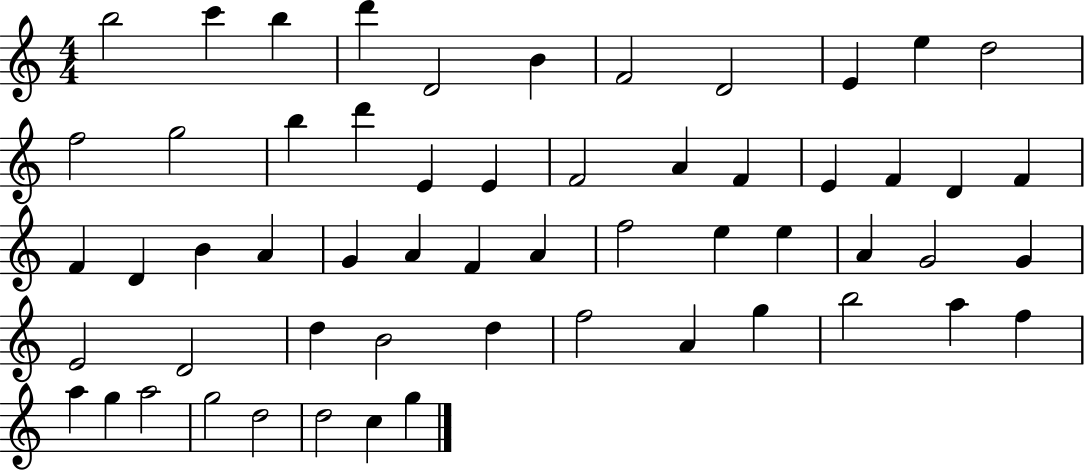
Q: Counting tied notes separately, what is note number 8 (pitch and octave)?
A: D4